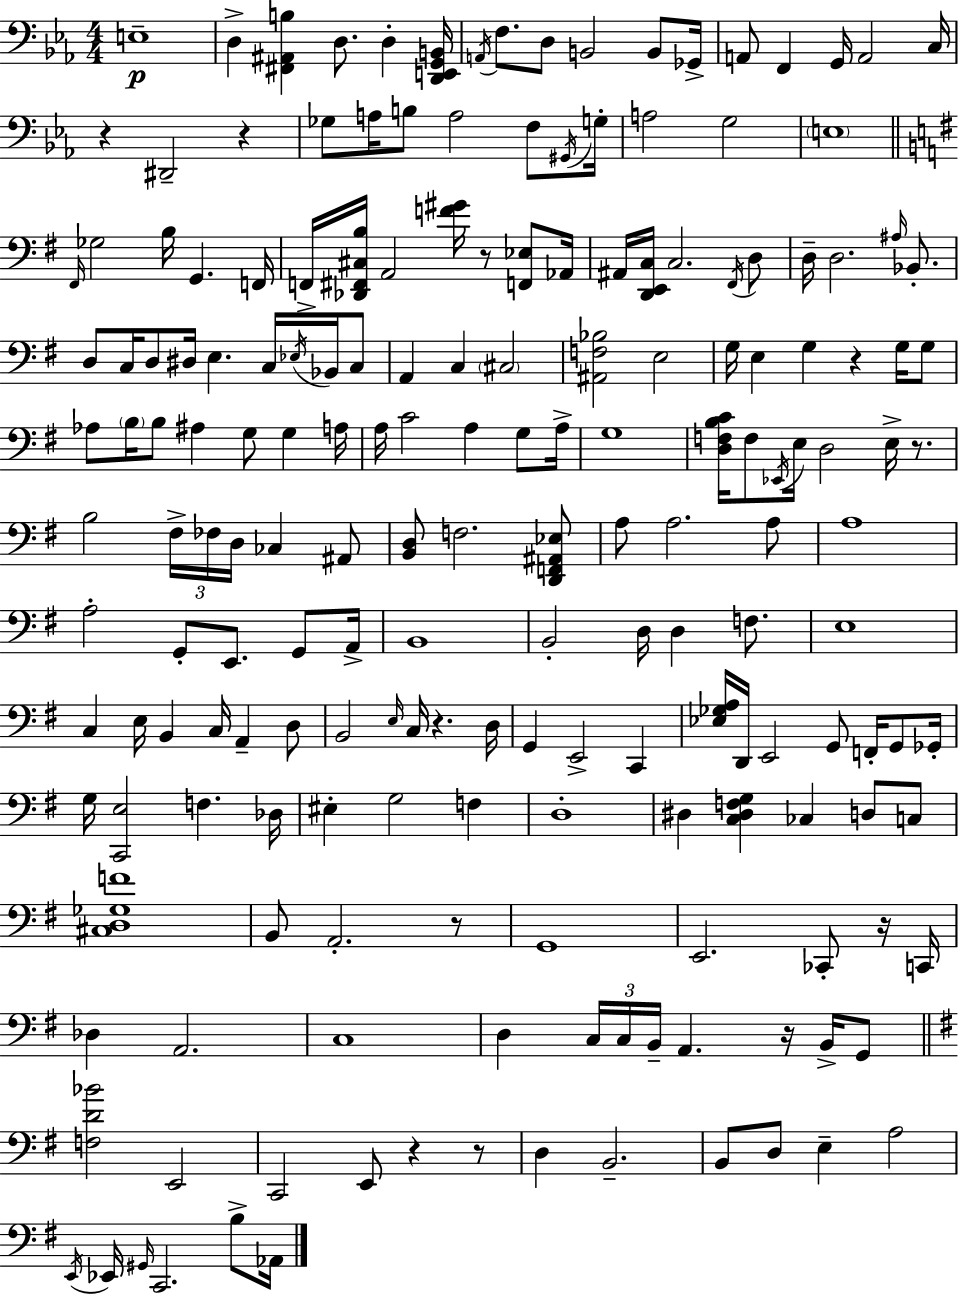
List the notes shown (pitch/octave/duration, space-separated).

E3/w D3/q [F#2,A#2,B3]/q D3/e. D3/q [D2,E2,G2,B2]/s {A2/s} F3/e. D3/e B2/h B2/e Gb2/s A2/e F2/q G2/s A2/h C3/s R/q D#2/h R/q Gb3/e A3/s B3/e A3/h F3/e {G#2/s} G3/s A3/h G3/h E3/w {F#2/s} Gb3/h B3/s G2/q. F2/s F2/s [Db2,F#2,C#3,B3]/s A2/h [F4,G#4]/s R/e [F2,Eb3]/e Ab2/s A#2/s [D2,E2,C3]/s C3/h. {F#2/s} D3/e D3/s D3/h. {A#3/s} Bb2/e. D3/e C3/s D3/e D#3/s E3/q. C3/s {Eb3/s} Bb2/s C3/e A2/q C3/q C#3/h [A#2,F3,Bb3]/h E3/h G3/s E3/q G3/q R/q G3/s G3/e Ab3/e B3/s B3/e A#3/q G3/e G3/q A3/s A3/s C4/h A3/q G3/e A3/s G3/w [D3,F3,B3,C4]/s F3/e {Eb2/s} E3/s D3/h E3/s R/e. B3/h 3(F#3/s Fb3/s D3/s) Cb3/q A#2/e [B2,D3]/e F3/h. [D2,F2,A#2,Eb3]/e A3/e A3/h. A3/e A3/w A3/h G2/e E2/e. G2/e A2/s B2/w B2/h D3/s D3/q F3/e. E3/w C3/q E3/s B2/q C3/s A2/q D3/e B2/h {E3/s} C3/s R/q. D3/s G2/q E2/h C2/q [Eb3,Gb3,A3]/s D2/s E2/h G2/e F2/s G2/e Gb2/s G3/s [C2,E3]/h F3/q. Db3/s E#3/q G3/h F3/q D3/w D#3/q [C3,D#3,F3,G3]/q Cb3/q D3/e C3/e [C#3,D3,Gb3,F4]/w B2/e A2/h. R/e G2/w E2/h. Cb2/e R/s C2/s Db3/q A2/h. C3/w D3/q 3(C3/s C3/s B2/s) A2/q. R/s B2/s G2/e [F3,D4,Bb4]/h E2/h C2/h E2/e R/q R/e D3/q B2/h. B2/e D3/e E3/q A3/h {E2/s} Eb2/s {G#2/s} C2/h. B3/e Ab2/s